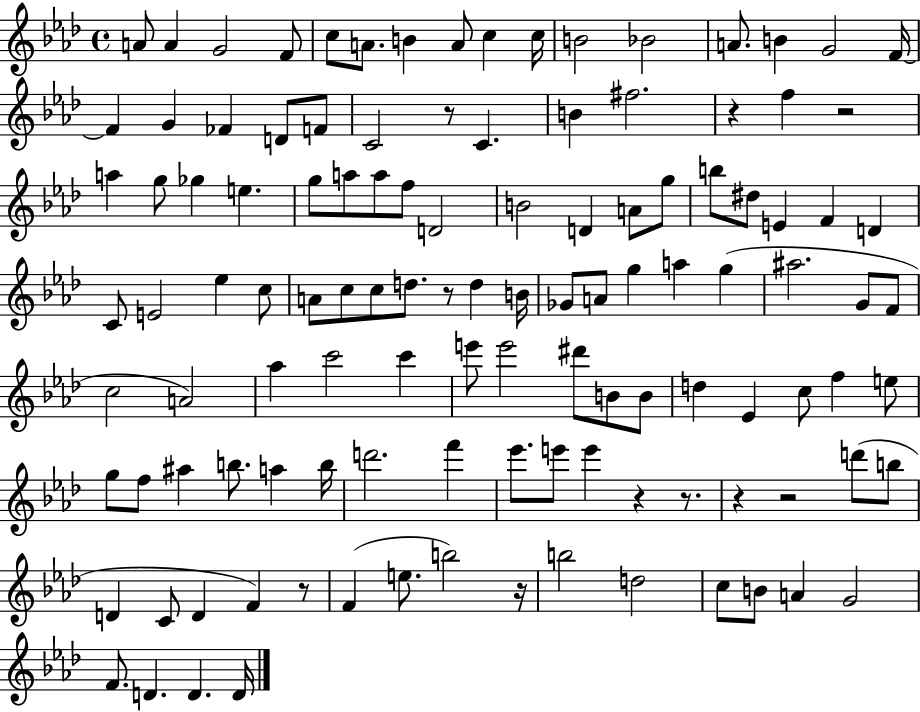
A4/e A4/q G4/h F4/e C5/e A4/e. B4/q A4/e C5/q C5/s B4/h Bb4/h A4/e. B4/q G4/h F4/s F4/q G4/q Fb4/q D4/e F4/e C4/h R/e C4/q. B4/q F#5/h. R/q F5/q R/h A5/q G5/e Gb5/q E5/q. G5/e A5/e A5/e F5/e D4/h B4/h D4/q A4/e G5/e B5/e D#5/e E4/q F4/q D4/q C4/e E4/h Eb5/q C5/e A4/e C5/e C5/e D5/e. R/e D5/q B4/s Gb4/e A4/e G5/q A5/q G5/q A#5/h. G4/e F4/e C5/h A4/h Ab5/q C6/h C6/q E6/e E6/h D#6/e B4/e B4/e D5/q Eb4/q C5/e F5/q E5/e G5/e F5/e A#5/q B5/e. A5/q B5/s D6/h. F6/q Eb6/e. E6/e E6/q R/q R/e. R/q R/h D6/e B5/e D4/q C4/e D4/q F4/q R/e F4/q E5/e. B5/h R/s B5/h D5/h C5/e B4/e A4/q G4/h F4/e. D4/q. D4/q. D4/s